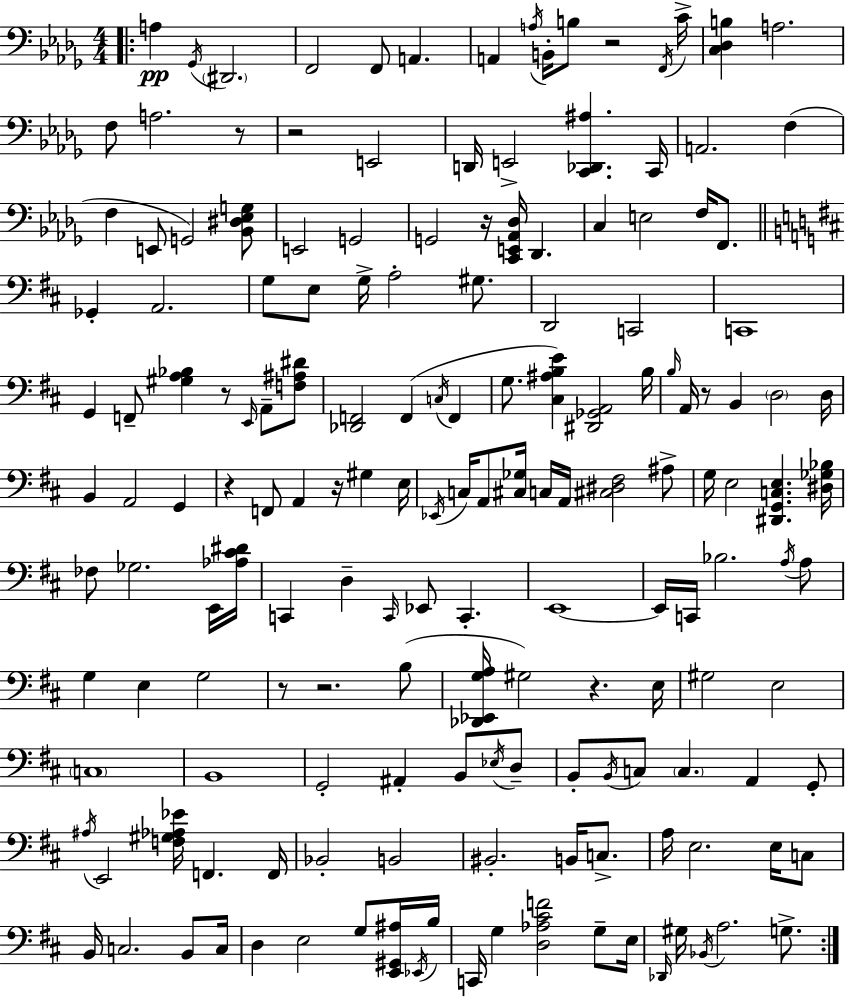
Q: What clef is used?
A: bass